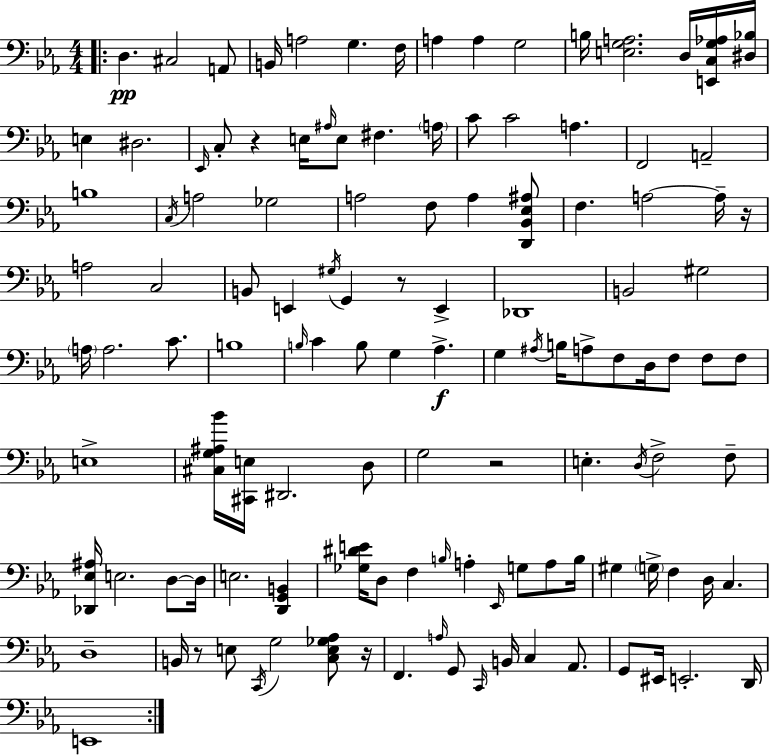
X:1
T:
M:4/4
L:1/8
K:Eb clef=bass
|: !pp!D,3 ^C,4 =A,, | =B,,/2 =A,4 G,3 F,/2 | =A,2 =A,2 G,4 | =B,/2 [=E,G,=A,]6 D,/2 [=E,,C,G,_A,]/2 [^D,_B,]/2 |
=E,2 ^D,6 | {E,,/2} .C, z2 =E,/2 {^A,/2} =E, ^F,3 =A,/2 | C C4 =A,3 | F,,4 !tenuto!=A,,4 |
=B,8 | {/C,/2} =A,4 _G,4 | =A,4 F, =A,2 [D,,B,,E,^A,] | F,3 =A,4- !tenuto!=A,/2 z/2 |
=A,4 C,4 | =B,, =E,,2 {/^G,/2} =G,,2 z !accent!=E,,2 | _D,,8 | =B,,4 ^G,4 |
=A,/2 =A,6 C3/2 | =B,8 | {=B,/2} C2 =B, G,2 !f!!accent!A,3 | G,2 {/^A,/2} =B,/2 !accent!=A, F, D,/2 F, F, F, |
!accent!=E,8 | [^C,G,^A,B]/2 [^C,,=E,]/2 ^D,,6 =D, | G,4 z4 | .=E,3 {/D,/2} !accent!F,4 !tenuto!F, |
[_D,,E,^A,]/2 =E,6 =D,- =D,/2 | =E,6 [D,,G,,=B,,]2 | [_G,^D=E]/2 =D, F,2 {=B,/2} .=A,2 {_E,,/2} =G, =A, =B,/2 | ^G,2 !accent!=G,/2 F,2 D,/2 C,3 |
!tenuto!D,8 | =B,,/2 z =E, {/C,,/2} G,4 [C,=E,_G,A,] z/2 | F,,3 {=A,/2} G,, {C,,/2} =B,,/2 C,2 _A,,3/2 | G,, ^E,,/2 .=E,,6 D,,/2 |
=E,,8 :|